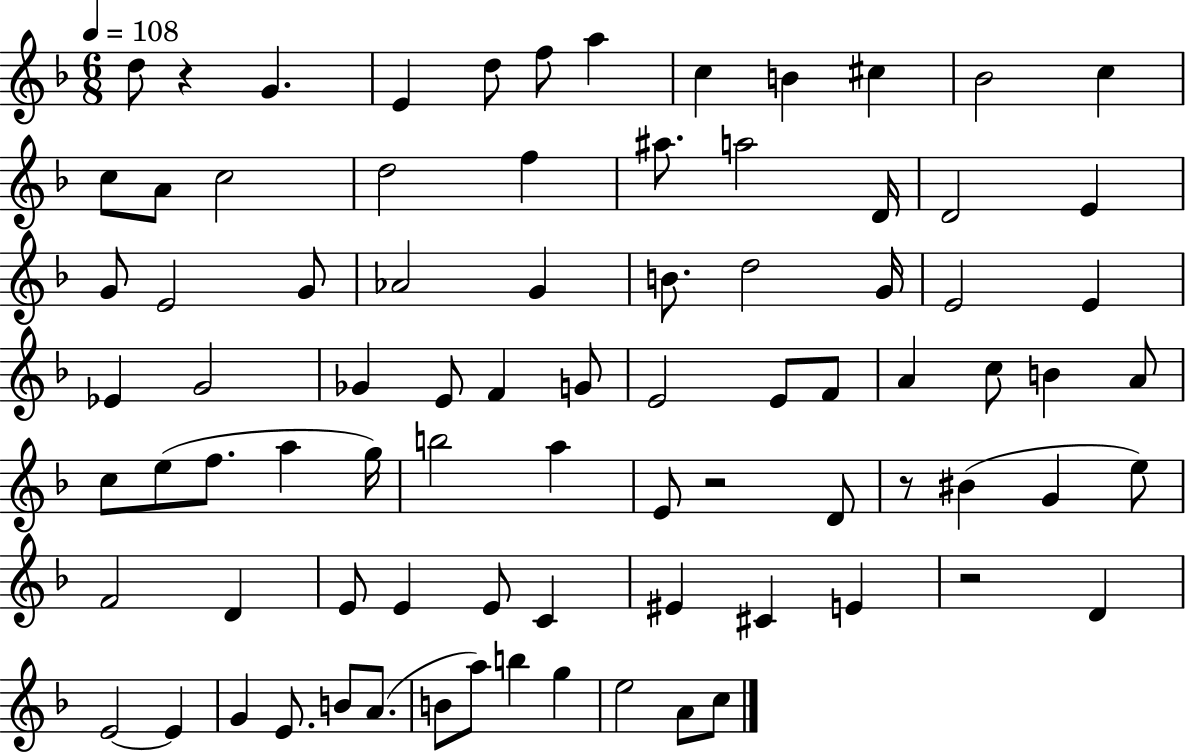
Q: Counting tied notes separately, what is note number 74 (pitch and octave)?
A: A5